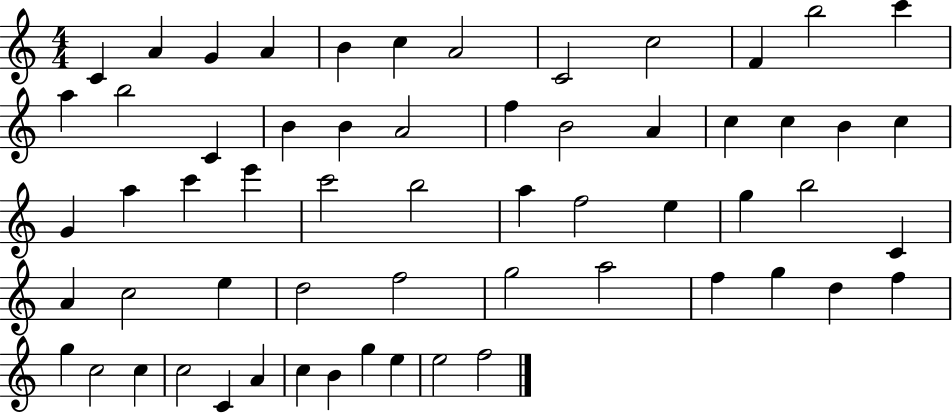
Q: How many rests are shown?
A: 0